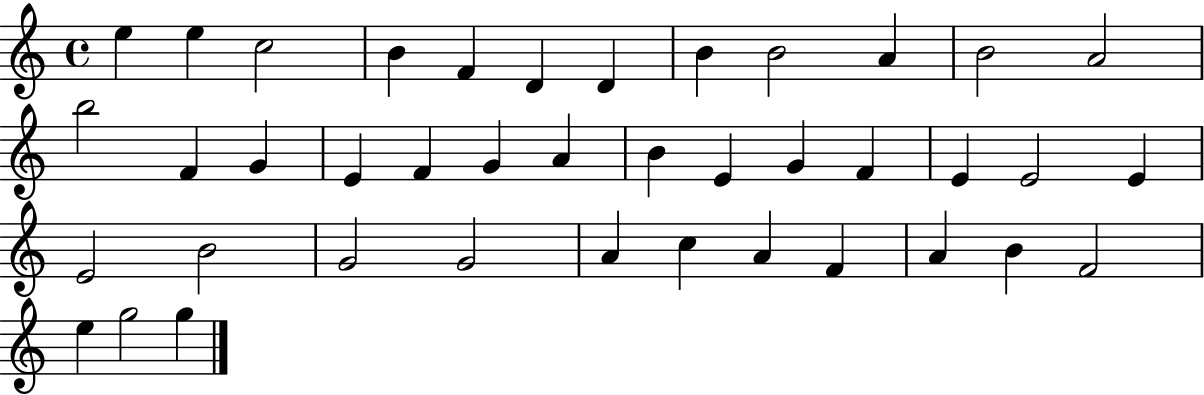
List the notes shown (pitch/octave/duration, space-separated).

E5/q E5/q C5/h B4/q F4/q D4/q D4/q B4/q B4/h A4/q B4/h A4/h B5/h F4/q G4/q E4/q F4/q G4/q A4/q B4/q E4/q G4/q F4/q E4/q E4/h E4/q E4/h B4/h G4/h G4/h A4/q C5/q A4/q F4/q A4/q B4/q F4/h E5/q G5/h G5/q